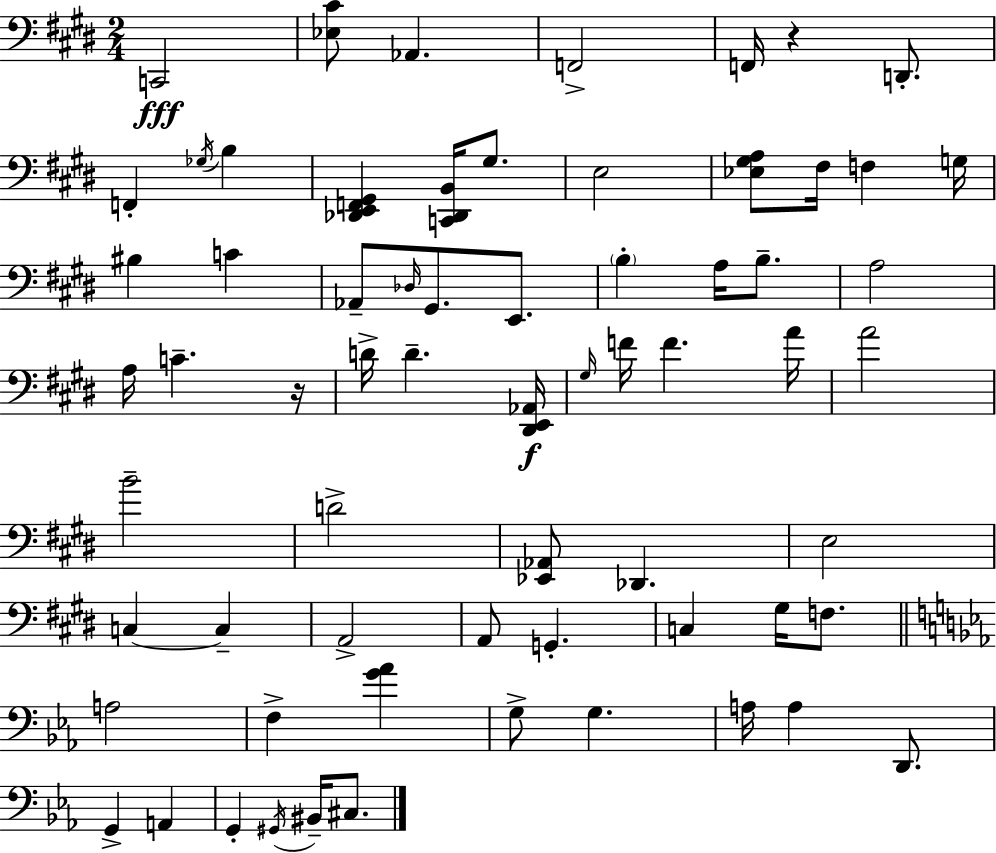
C2/h [Eb3,C#4]/e Ab2/q. F2/h F2/s R/q D2/e. F2/q {Gb3/s} B3/q [Db2,E2,F2,G#2]/q [C2,Db2,B2]/s G#3/e. E3/h [Eb3,G#3,A3]/e F#3/s F3/q G3/s B#3/q C4/q Ab2/e {Db3/s} G#2/e. E2/e. B3/q A3/s B3/e. A3/h A3/s C4/q. R/s D4/s D4/q. [D#2,E2,Ab2]/s {G#3/s} F4/s F4/q. A4/s A4/h B4/h D4/h [Eb2,Ab2]/e Db2/q. E3/h C3/q C3/q A2/h A2/e G2/q. C3/q G#3/s F3/e. A3/h F3/q [G4,Ab4]/q G3/e G3/q. A3/s A3/q D2/e. G2/q A2/q G2/q {G#2/s} B#2/s C#3/e.